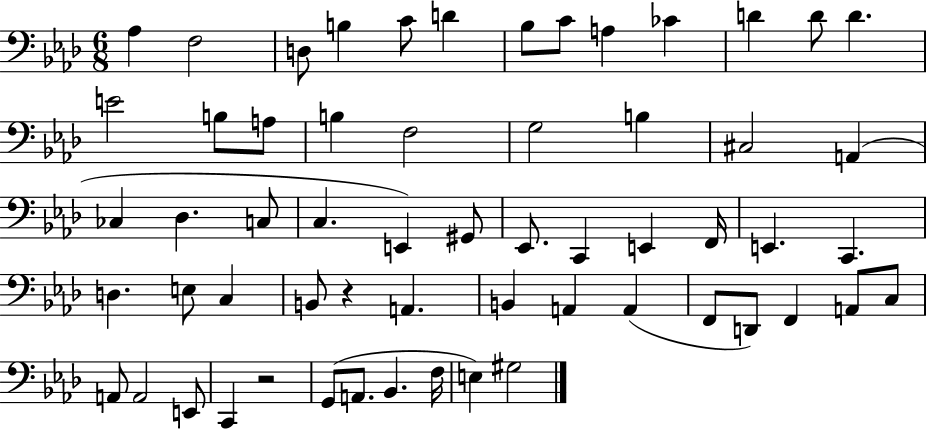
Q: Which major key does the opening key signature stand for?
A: Ab major